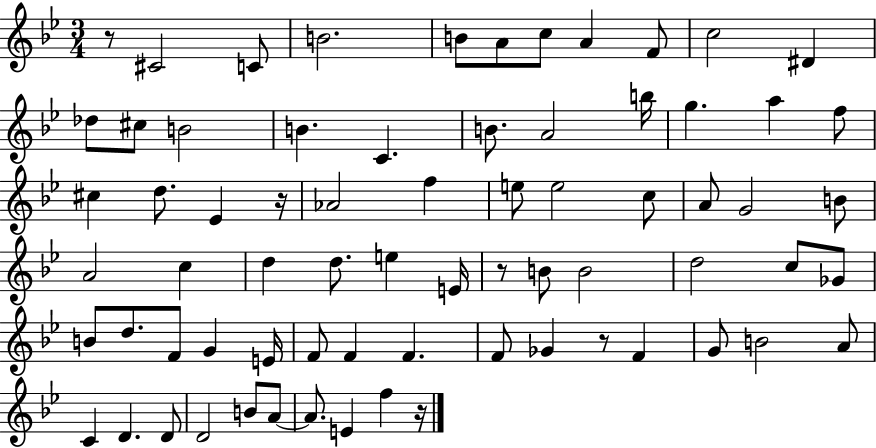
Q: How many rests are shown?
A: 5